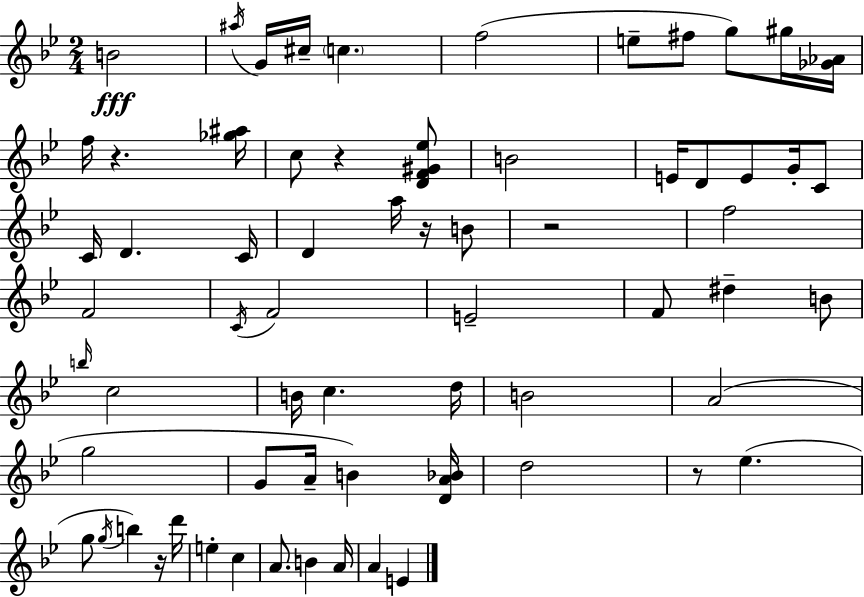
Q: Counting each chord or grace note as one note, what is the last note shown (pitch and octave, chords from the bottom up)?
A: E4